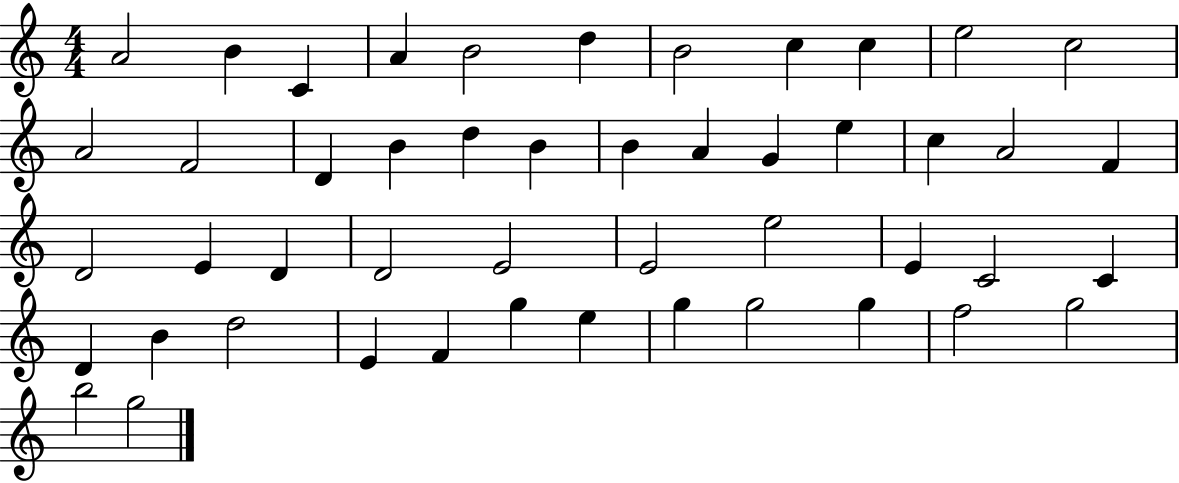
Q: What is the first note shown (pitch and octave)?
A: A4